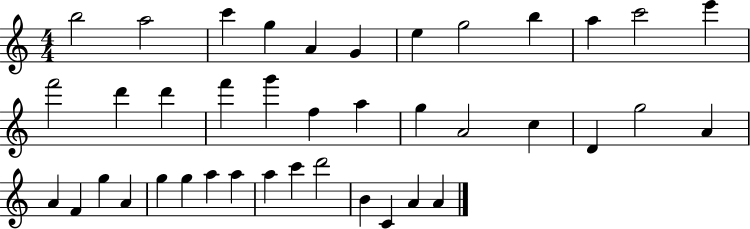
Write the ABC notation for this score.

X:1
T:
M:4/4
L:1/8
K:C
b4 a4 | c'2 g2 A2 G2 | e2 g4 b2 | a2 c'4 e'2 |
f'4 d'2 d'2 | f'2 g'2 f2 a2 | g2 A4 c2 | D2 g4 A2 |
A2 F2 g2 A2 | g2 g2 a2 a2 | a2 c'2 d'4 | B2 C2 A2 A2 |]